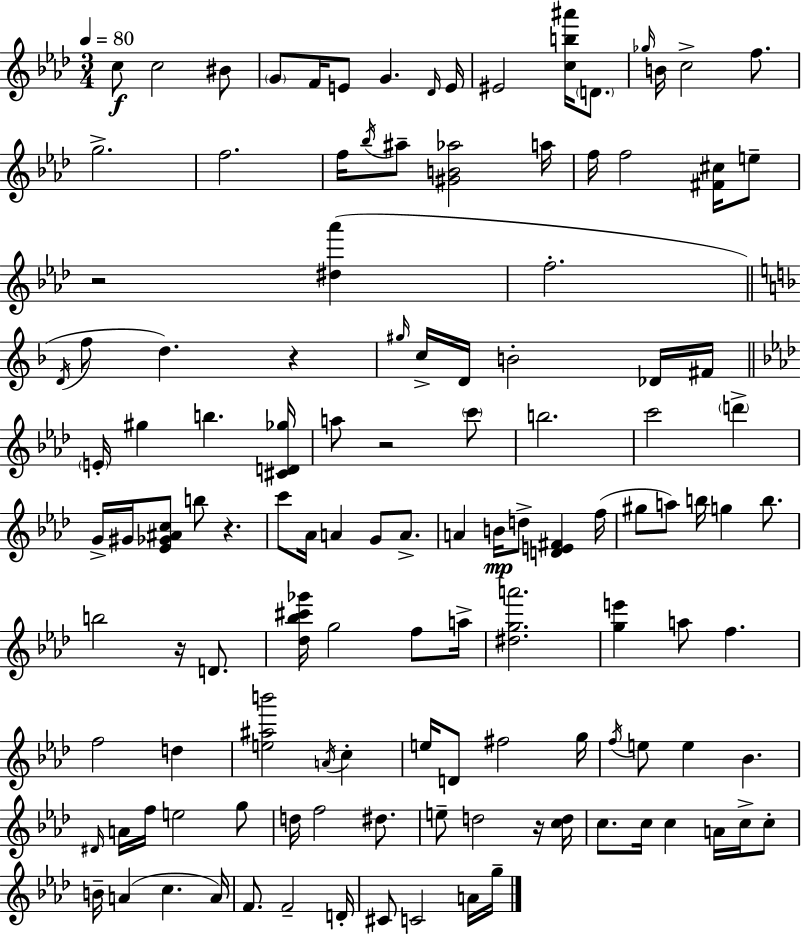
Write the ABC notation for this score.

X:1
T:
M:3/4
L:1/8
Q:1/4=80
K:Fm
!f!c c4 ^B | G F/2 =E G3 {D/2} =E/2 | ^E4 [c=b^a']/2 =D3/2 | {_g/2} =B/2 !accent!c4 f3/2 |
!accent!g6 | f6 | f/2 {/b/2} !tenuto!^a [^G=B_a]4 =a/2 | f/2 f4 [^F^c]/2 !tenuto!=e |
z4 ([^da']2 | .f6 ||
K:F
{/D/2} f d3) z2 | {^g/2} !accent!c/2 D/2 .=B4 _D/2 ^F/2 ||
K:Ab
.=E/2 ^g2 =b3 [^C=D_g]/2 | =a z4 c' | =b6 | c'4 !accent!=d'2 |
!accent!G/2 ^G/2 [E_G^Ac] =b z3 | c' A/2 =A2 G !accent!=A3/2 | =A2 !mp!=B/2 !accent!=d [=D=E^F]2 (=f/2 | ^g =a) =b/2 =g2 =b3/2 |
=b4 z/2 =D3/2 | [db^c'_g']/2 =g4 f !accent!=a/2 | [^dg=a']6 | [g=e']2 =a f3 |
f4 =d2 | [=e^a=b']4 {/=A/2} .c2 | =e/2 =D ^f4 g/2 | {/f/2} =e =e2 B3 |
{^D/2} =A/2 f/2 =e4 g | =d/2 f4 ^d3/2 | !tenuto!=e =d4 z/2 [c=d]/2 | c3/2 c/2 c2 =A/2 !accent!c/2 .c |
!tenuto!=B/2 (=A2 c3 =A/2) | F3/2 !tenuto!F4 .=D/2 | ^C =C4 =A/2 !tenuto!g/2 |]